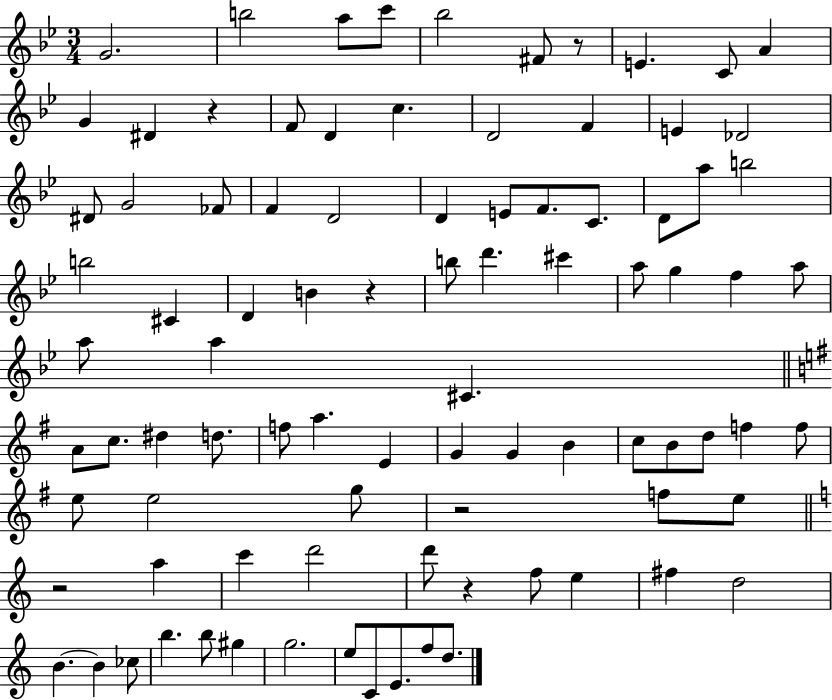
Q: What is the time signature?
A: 3/4